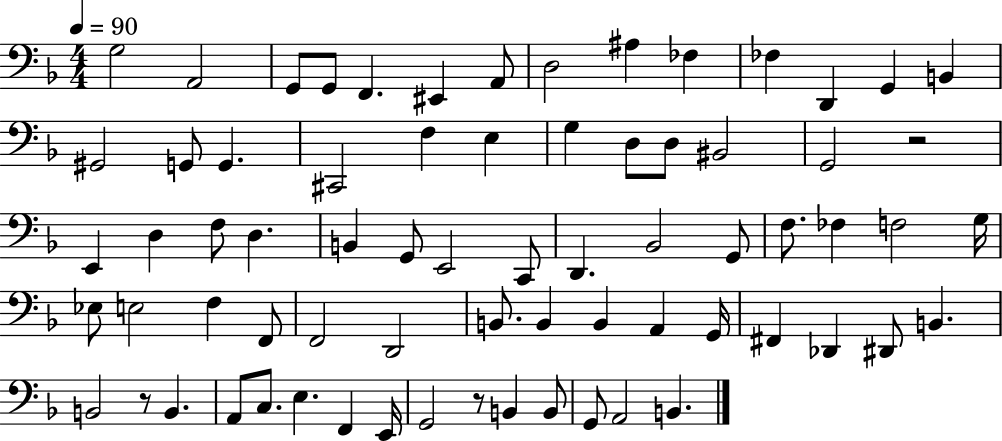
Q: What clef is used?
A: bass